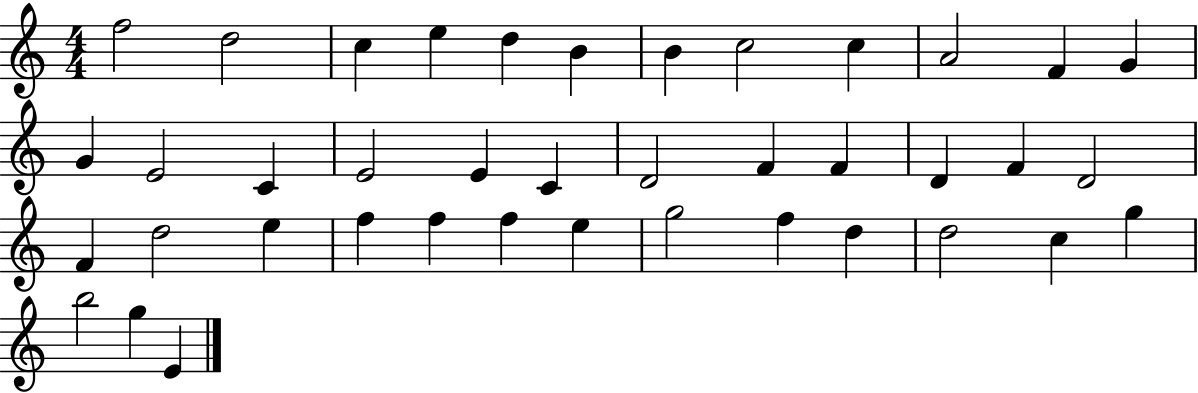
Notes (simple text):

F5/h D5/h C5/q E5/q D5/q B4/q B4/q C5/h C5/q A4/h F4/q G4/q G4/q E4/h C4/q E4/h E4/q C4/q D4/h F4/q F4/q D4/q F4/q D4/h F4/q D5/h E5/q F5/q F5/q F5/q E5/q G5/h F5/q D5/q D5/h C5/q G5/q B5/h G5/q E4/q